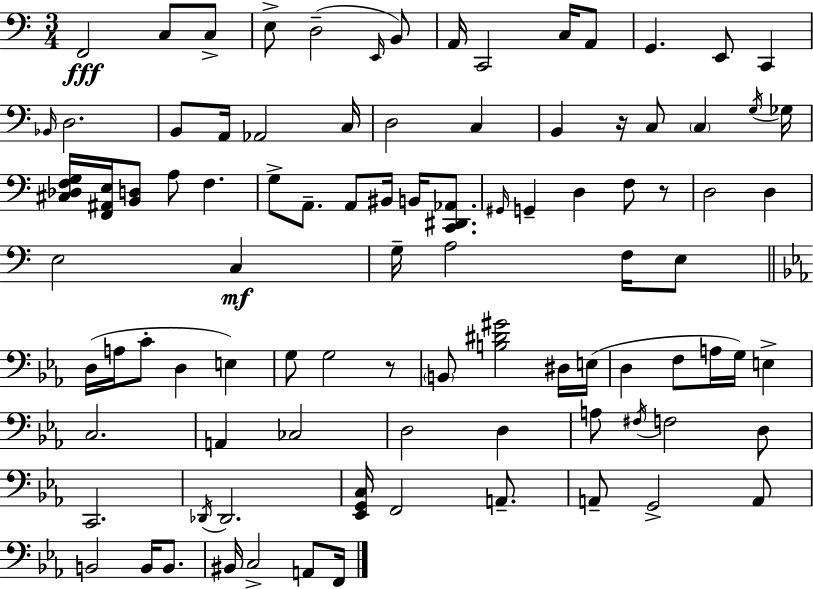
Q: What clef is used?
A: bass